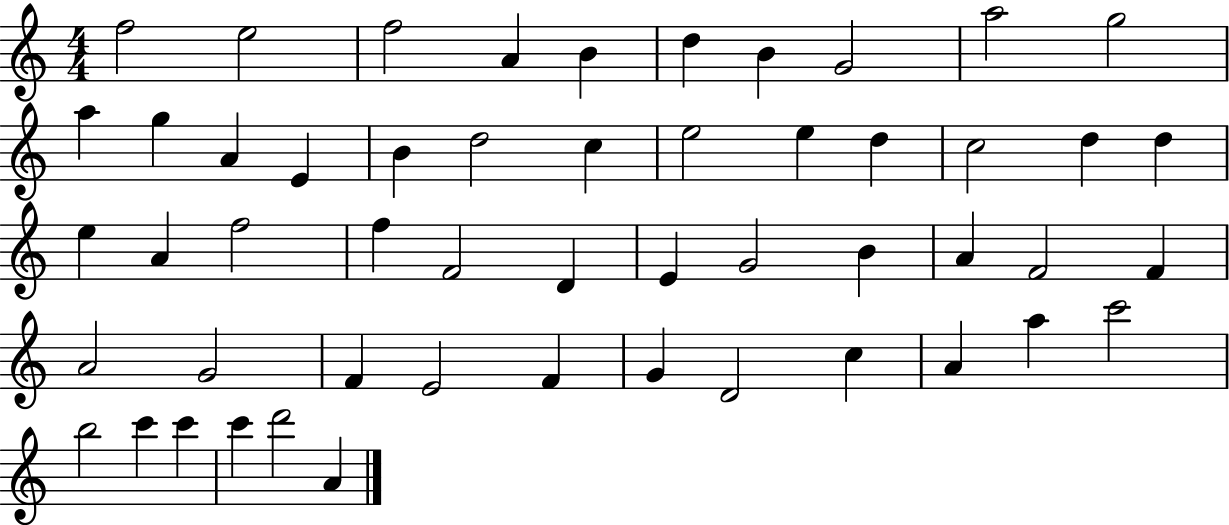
F5/h E5/h F5/h A4/q B4/q D5/q B4/q G4/h A5/h G5/h A5/q G5/q A4/q E4/q B4/q D5/h C5/q E5/h E5/q D5/q C5/h D5/q D5/q E5/q A4/q F5/h F5/q F4/h D4/q E4/q G4/h B4/q A4/q F4/h F4/q A4/h G4/h F4/q E4/h F4/q G4/q D4/h C5/q A4/q A5/q C6/h B5/h C6/q C6/q C6/q D6/h A4/q